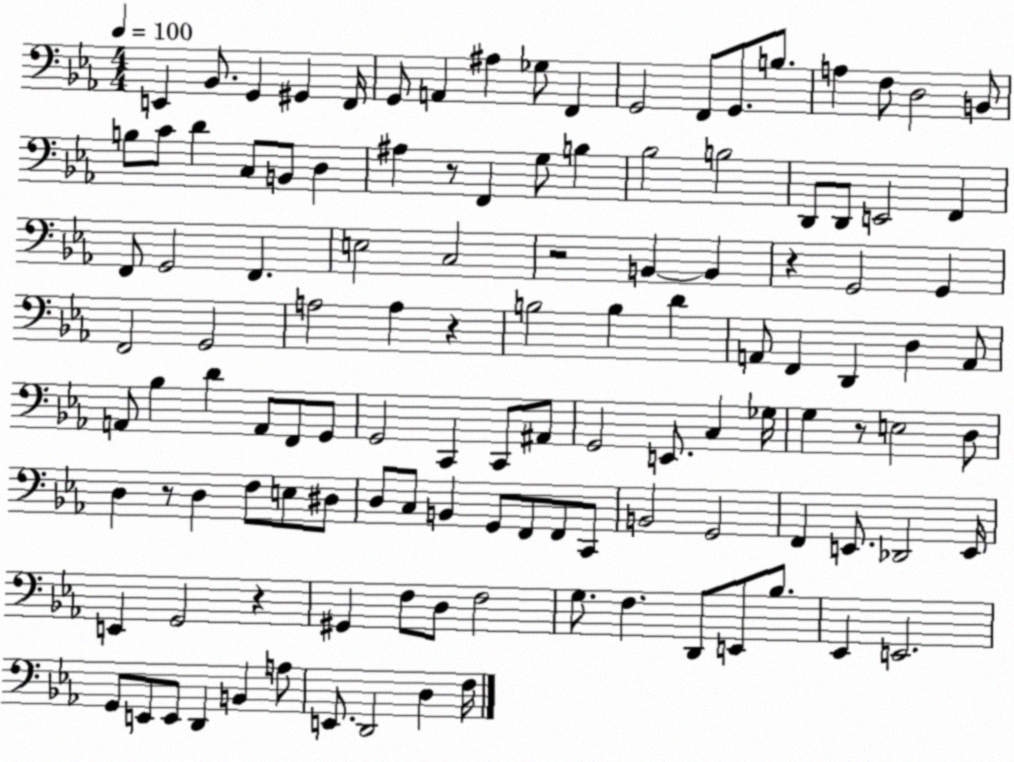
X:1
T:
M:4/4
L:1/8
Q:1/4=100
K:Eb clef=bass
=E,,2 B,,3/2 G,,2 ^G,,2 F,,/2 | G,, =A,,2 ^A,2 _G, F,,2 | G,,4 F,, G,,3/2 =B,3/2 | =A,2 F, D,4 =B,, |
=B, C D2 C, =B,, D,2 | ^A,2 z F,,2 G, =B,2 | B,4 =B,4 | D,, D,, =E,,4 F,,2 |
F,, G,,4 F,,3 | =E,4 C,4 | z4 =B,,2- =B,,2 | z2 G,,4 G,,2 |
F,,4 G,,4 | =A,4 =A,2 z2 | =B,4 =B,2 D2 | =A,, F,,2 D,,2 D,2 =A,, |
=A,, B,2 D2 =A,, F,, G,, | G,,4 C,,2 C,, ^A,, | G,,4 =E,,3/2 C,2 _G,/2 | G,2 z =E,4 D, |
D,2 z D,2 F, =E, ^D, | D, C, =B,,2 G,, F,, F,, C,, | =B,,4 G,,4 | F,,2 =E,,3/2 _D,,4 =E,,/2 |
=E,,2 G,,4 z2 | ^G,,2 F, D, F,4 | G,3/2 F,3 D,, =E,, B,3/2 | E,,2 =E,,6 |
G,, =E,, =E,, D,,2 =B,,2 =A, | =E,,3/2 D,,4 D,2 F,/2 |]